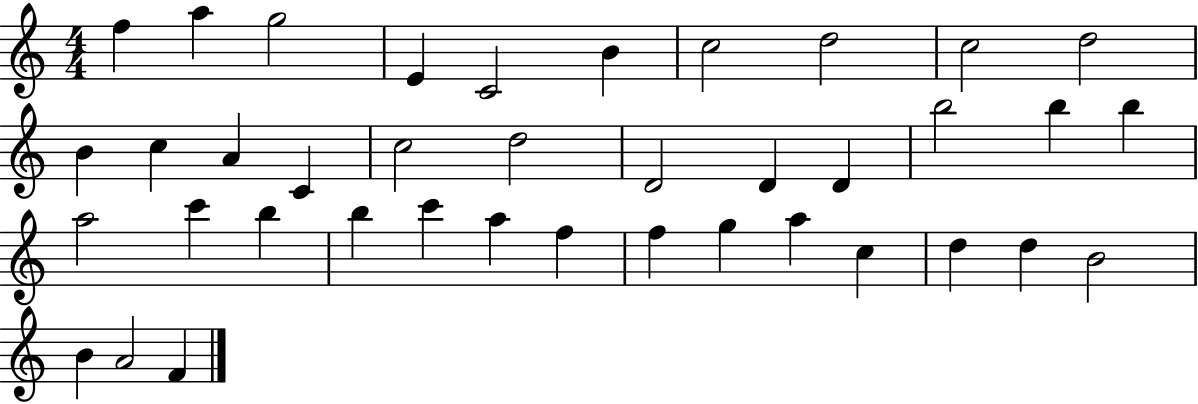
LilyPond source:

{
  \clef treble
  \numericTimeSignature
  \time 4/4
  \key c \major
  f''4 a''4 g''2 | e'4 c'2 b'4 | c''2 d''2 | c''2 d''2 | \break b'4 c''4 a'4 c'4 | c''2 d''2 | d'2 d'4 d'4 | b''2 b''4 b''4 | \break a''2 c'''4 b''4 | b''4 c'''4 a''4 f''4 | f''4 g''4 a''4 c''4 | d''4 d''4 b'2 | \break b'4 a'2 f'4 | \bar "|."
}